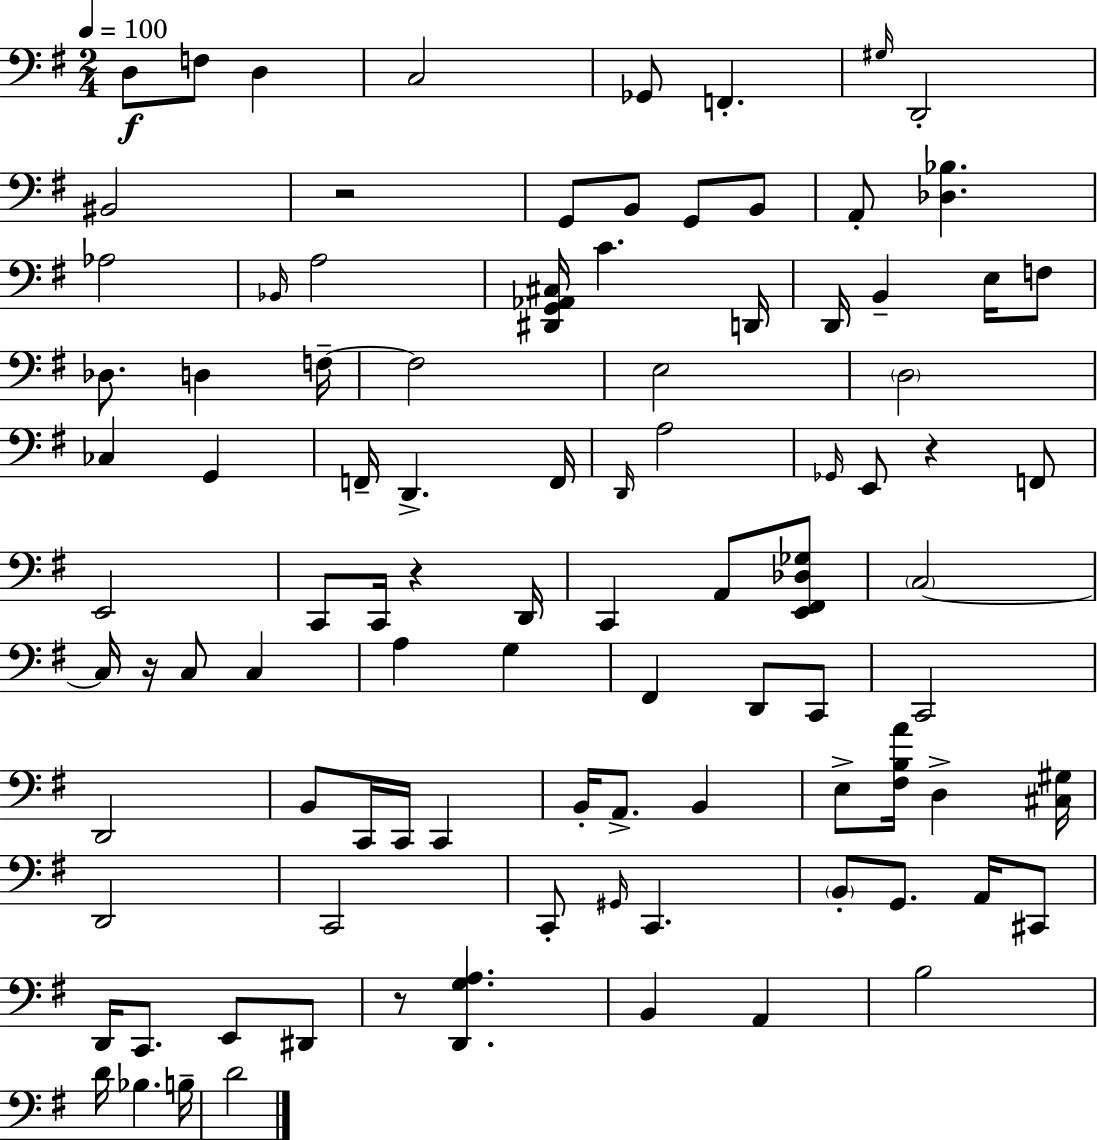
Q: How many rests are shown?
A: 5